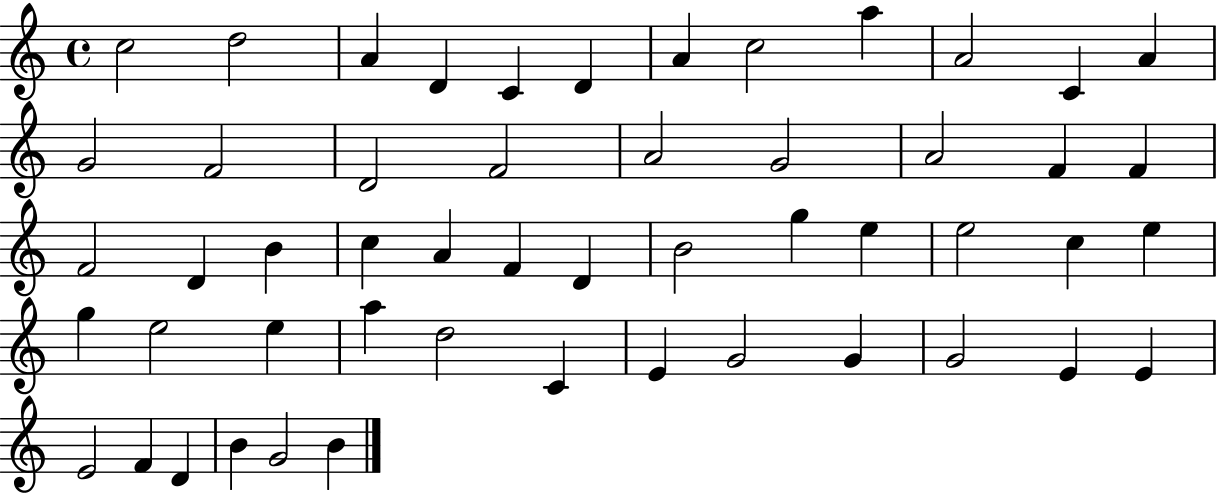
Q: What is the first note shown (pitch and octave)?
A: C5